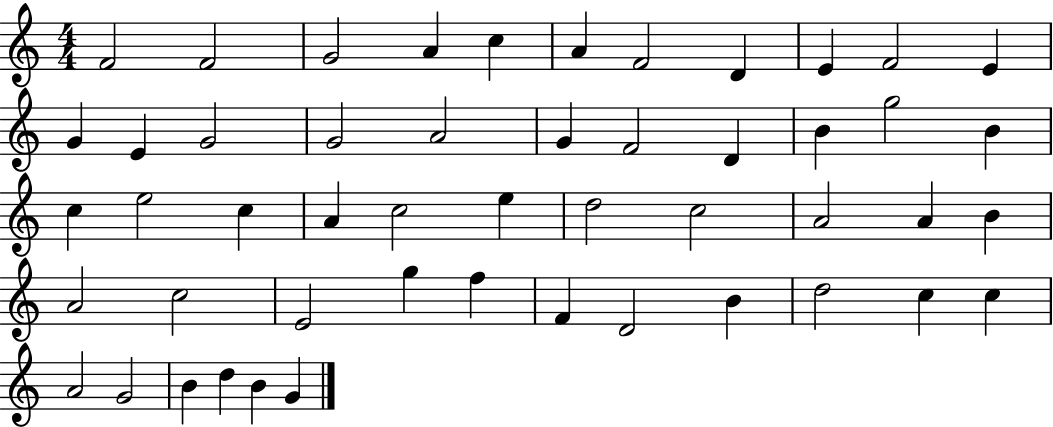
F4/h F4/h G4/h A4/q C5/q A4/q F4/h D4/q E4/q F4/h E4/q G4/q E4/q G4/h G4/h A4/h G4/q F4/h D4/q B4/q G5/h B4/q C5/q E5/h C5/q A4/q C5/h E5/q D5/h C5/h A4/h A4/q B4/q A4/h C5/h E4/h G5/q F5/q F4/q D4/h B4/q D5/h C5/q C5/q A4/h G4/h B4/q D5/q B4/q G4/q